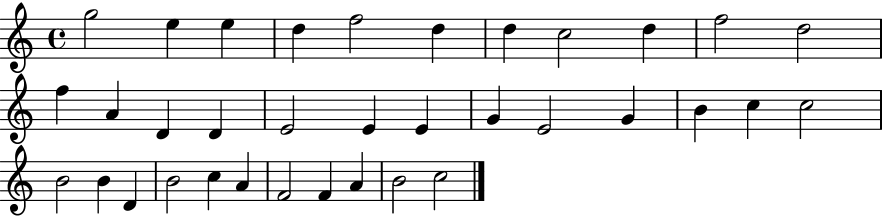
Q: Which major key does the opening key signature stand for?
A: C major